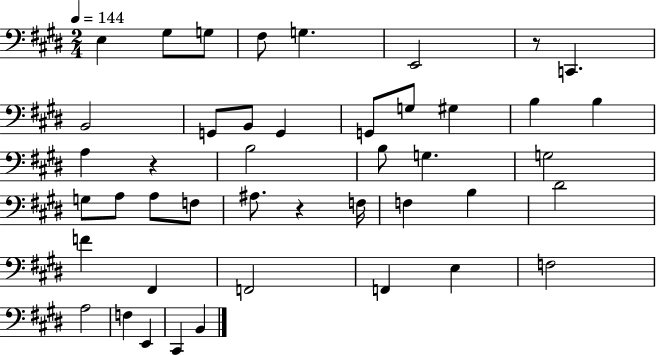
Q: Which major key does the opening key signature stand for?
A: E major